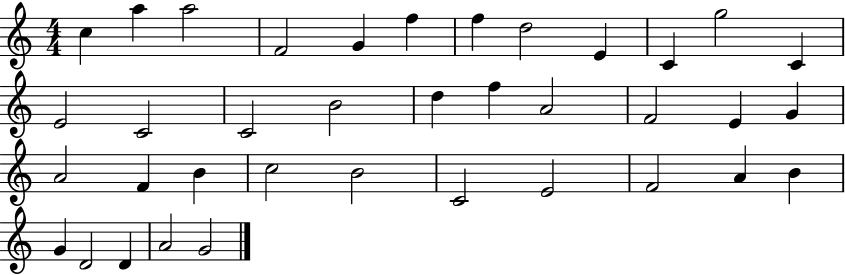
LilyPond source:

{
  \clef treble
  \numericTimeSignature
  \time 4/4
  \key c \major
  c''4 a''4 a''2 | f'2 g'4 f''4 | f''4 d''2 e'4 | c'4 g''2 c'4 | \break e'2 c'2 | c'2 b'2 | d''4 f''4 a'2 | f'2 e'4 g'4 | \break a'2 f'4 b'4 | c''2 b'2 | c'2 e'2 | f'2 a'4 b'4 | \break g'4 d'2 d'4 | a'2 g'2 | \bar "|."
}